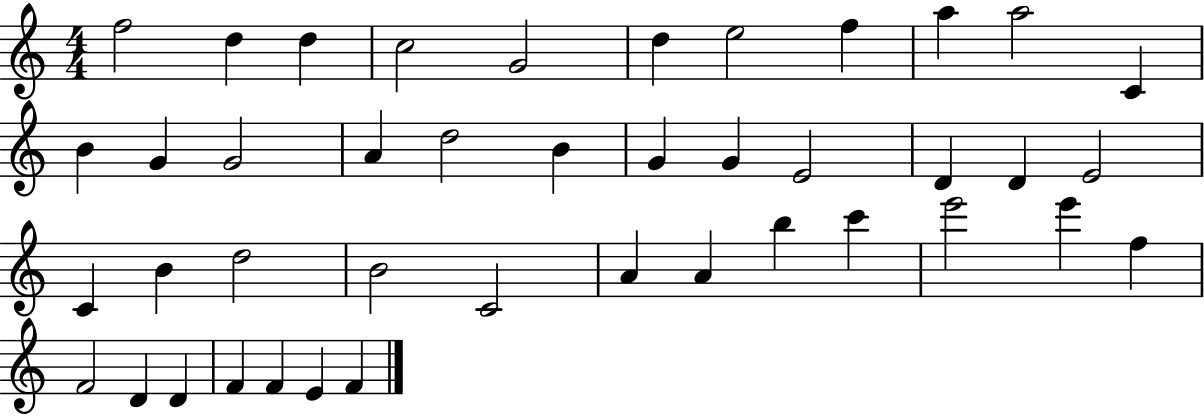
F5/h D5/q D5/q C5/h G4/h D5/q E5/h F5/q A5/q A5/h C4/q B4/q G4/q G4/h A4/q D5/h B4/q G4/q G4/q E4/h D4/q D4/q E4/h C4/q B4/q D5/h B4/h C4/h A4/q A4/q B5/q C6/q E6/h E6/q F5/q F4/h D4/q D4/q F4/q F4/q E4/q F4/q